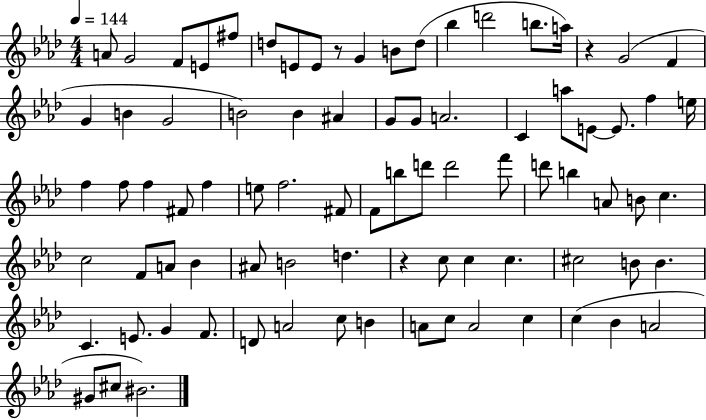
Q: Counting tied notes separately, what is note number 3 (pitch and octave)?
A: F4